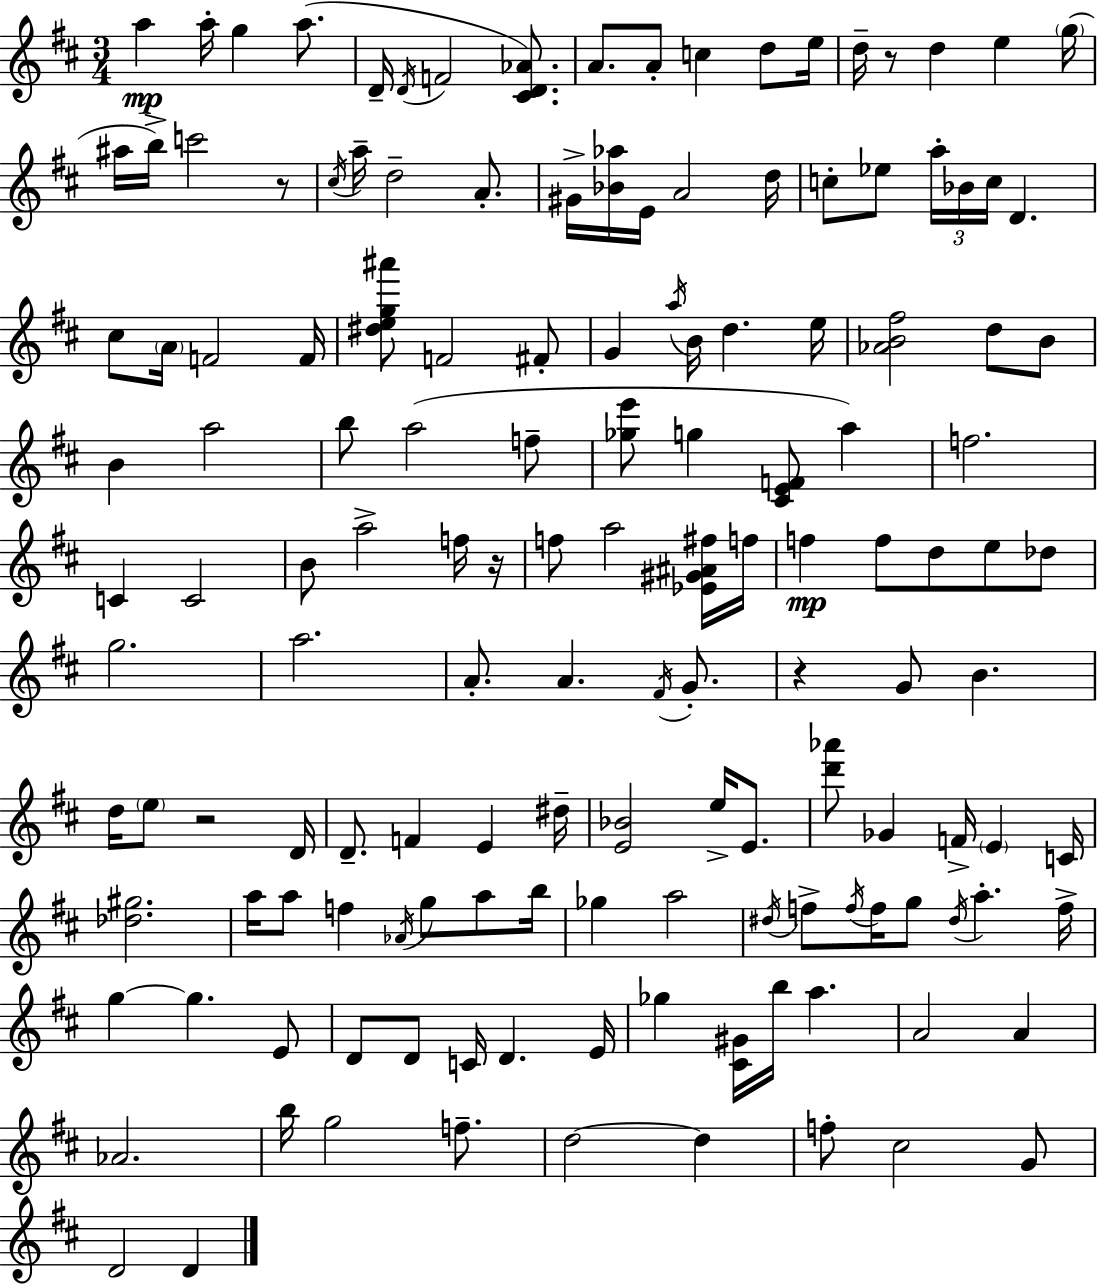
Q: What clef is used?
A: treble